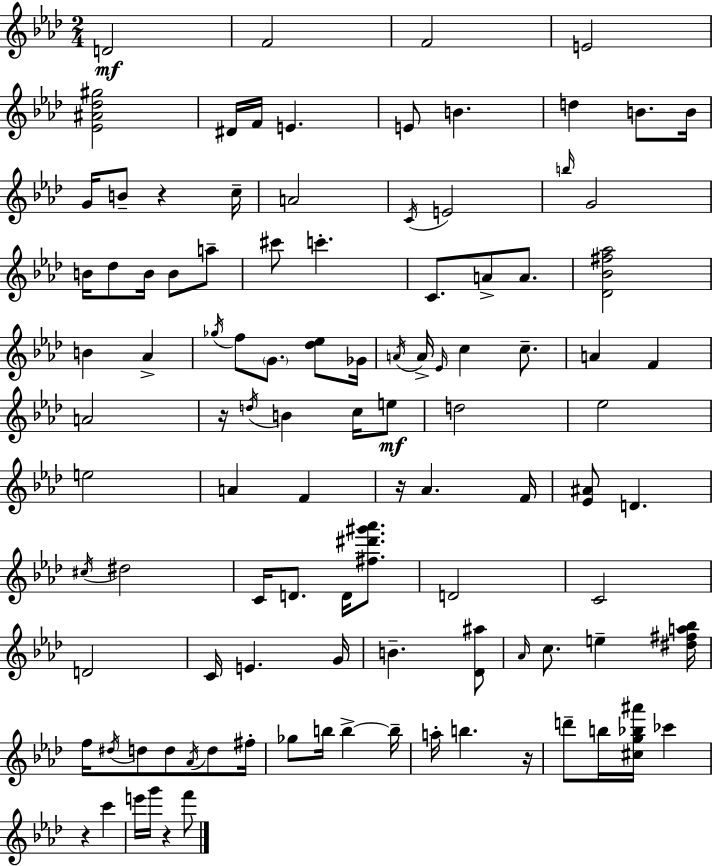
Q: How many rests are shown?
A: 6